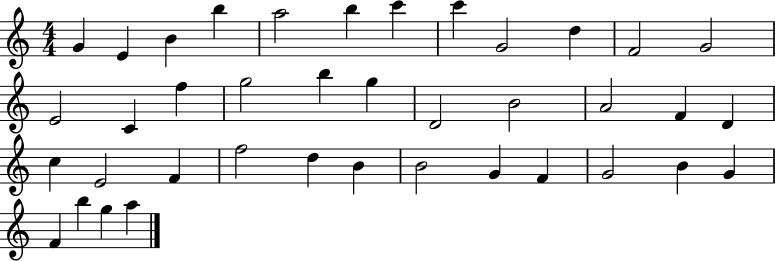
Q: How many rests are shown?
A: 0